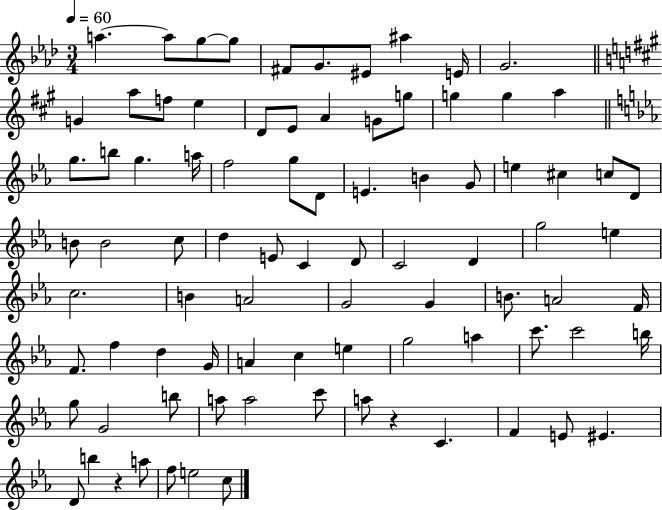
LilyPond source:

{
  \clef treble
  \numericTimeSignature
  \time 3/4
  \key aes \major
  \tempo 4 = 60
  a''4.~ a''8 g''8~ g''8 | fis'8 g'8. eis'8 ais''4 e'16 | g'2. | \bar "||" \break \key a \major g'4 a''8 f''8 e''4 | d'8 e'8 a'4 g'8 g''8 | g''4 g''4 a''4 | \bar "||" \break \key ees \major g''8. b''8 g''4. a''16 | f''2 g''8 d'8 | e'4. b'4 g'8 | e''4 cis''4 c''8 d'8 | \break b'8 b'2 c''8 | d''4 e'8 c'4 d'8 | c'2 d'4 | g''2 e''4 | \break c''2. | b'4 a'2 | g'2 g'4 | b'8. a'2 f'16 | \break f'8. f''4 d''4 g'16 | a'4 c''4 e''4 | g''2 a''4 | c'''8. c'''2 b''16 | \break g''8 g'2 b''8 | a''8 a''2 c'''8 | a''8 r4 c'4. | f'4 e'8 eis'4. | \break d'8 b''4 r4 a''8 | f''8 e''2 c''8 | \bar "|."
}